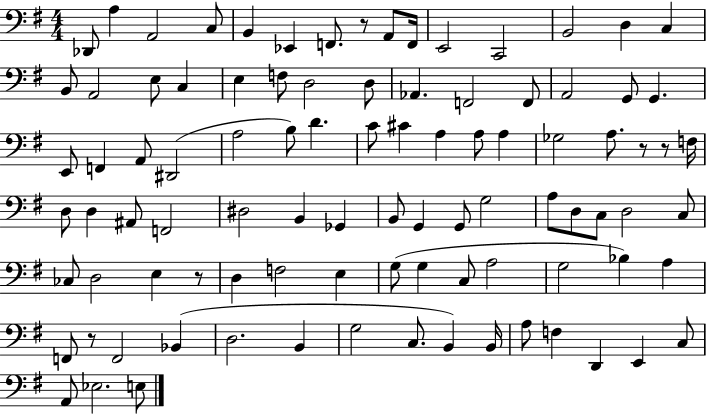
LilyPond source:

{
  \clef bass
  \numericTimeSignature
  \time 4/4
  \key g \major
  des,8 a4 a,2 c8 | b,4 ees,4 f,8. r8 a,8 f,16 | e,2 c,2 | b,2 d4 c4 | \break b,8 a,2 e8 c4 | e4 f8 d2 d8 | aes,4. f,2 f,8 | a,2 g,8 g,4. | \break e,8 f,4 a,8 dis,2( | a2 b8) d'4. | c'8 cis'4 a4 a8 a4 | ges2 a8. r8 r8 f16 | \break d8 d4 ais,8 f,2 | dis2 b,4 ges,4 | b,8 g,4 g,8 g2 | a8 d8 c8 d2 c8 | \break ces8 d2 e4 r8 | d4 f2 e4 | g8( g4 c8 a2 | g2 bes4) a4 | \break f,8 r8 f,2 bes,4( | d2. b,4 | g2 c8. b,4) b,16 | a8 f4 d,4 e,4 c8 | \break a,8 ees2. e8 | \bar "|."
}